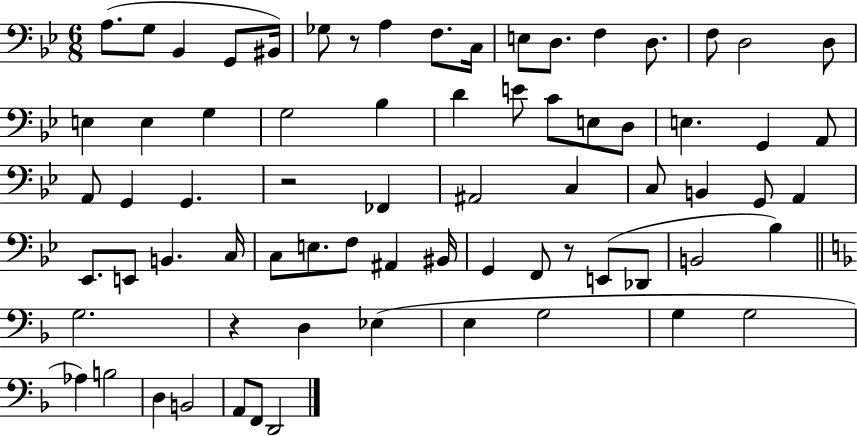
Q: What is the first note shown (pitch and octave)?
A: A3